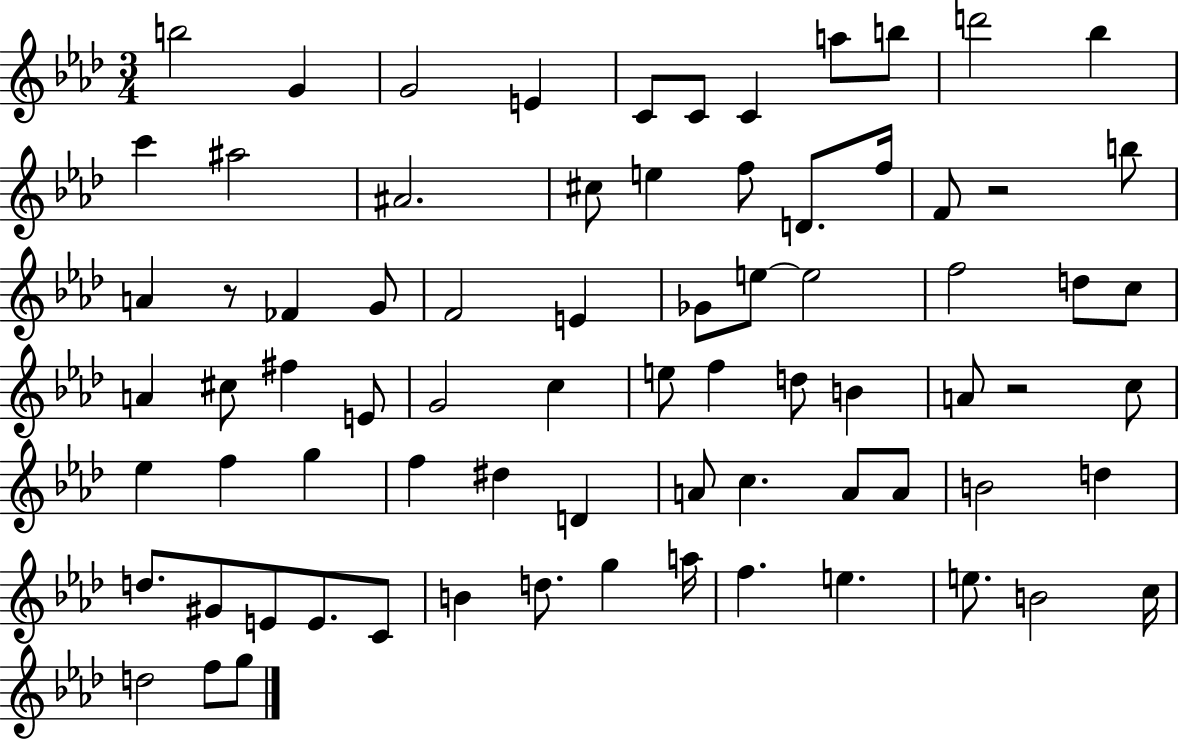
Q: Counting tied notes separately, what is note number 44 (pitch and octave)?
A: C5